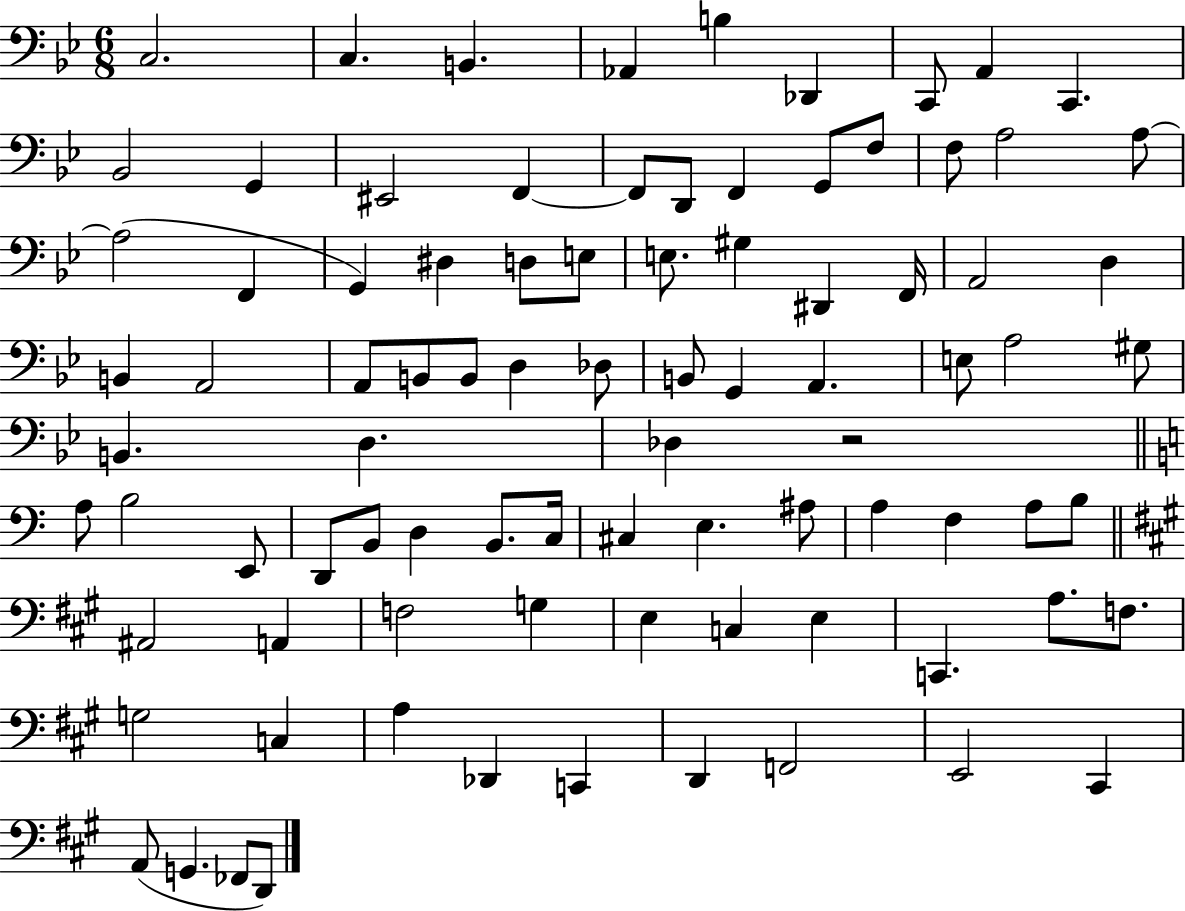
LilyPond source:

{
  \clef bass
  \numericTimeSignature
  \time 6/8
  \key bes \major
  c2. | c4. b,4. | aes,4 b4 des,4 | c,8 a,4 c,4. | \break bes,2 g,4 | eis,2 f,4~ | f,8 d,8 f,4 g,8 f8 | f8 a2 a8~ | \break a2( f,4 | g,4) dis4 d8 e8 | e8. gis4 dis,4 f,16 | a,2 d4 | \break b,4 a,2 | a,8 b,8 b,8 d4 des8 | b,8 g,4 a,4. | e8 a2 gis8 | \break b,4. d4. | des4 r2 | \bar "||" \break \key a \minor a8 b2 e,8 | d,8 b,8 d4 b,8. c16 | cis4 e4. ais8 | a4 f4 a8 b8 | \break \bar "||" \break \key a \major ais,2 a,4 | f2 g4 | e4 c4 e4 | c,4. a8. f8. | \break g2 c4 | a4 des,4 c,4 | d,4 f,2 | e,2 cis,4 | \break a,8( g,4. fes,8 d,8) | \bar "|."
}